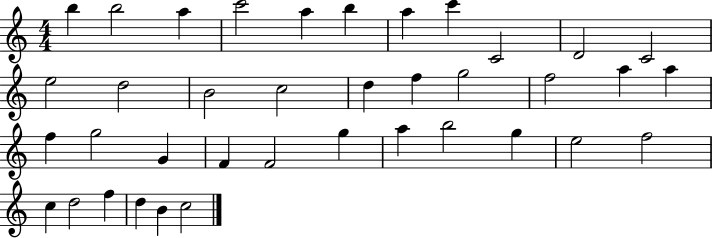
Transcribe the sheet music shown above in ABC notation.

X:1
T:
M:4/4
L:1/8
K:C
b2 b4 a2 | c'4 a2 b2 | a2 c'2 C4 | D4 C4 |
e4 d4 | B4 c4 | d2 f2 g4 | f4 a2 a2 |
f2 g4 G2 | F2 F4 g2 | a2 b4 g2 | e4 f4 |
c2 d4 f2 | d2 B2 c4 |]